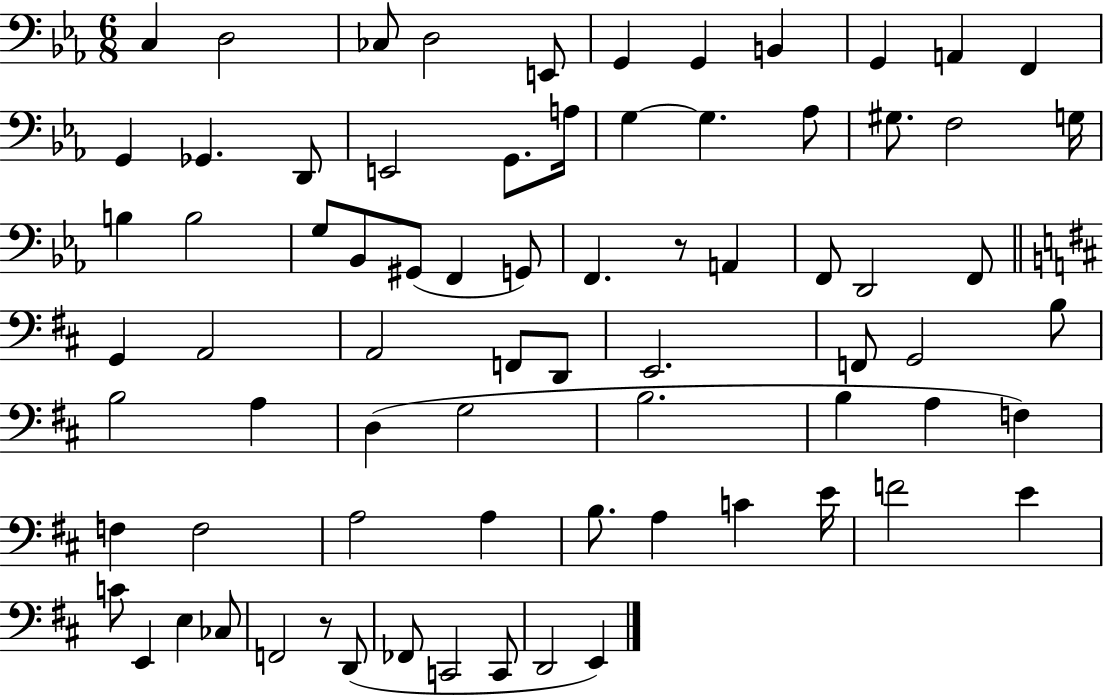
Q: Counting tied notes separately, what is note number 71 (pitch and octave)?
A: C2